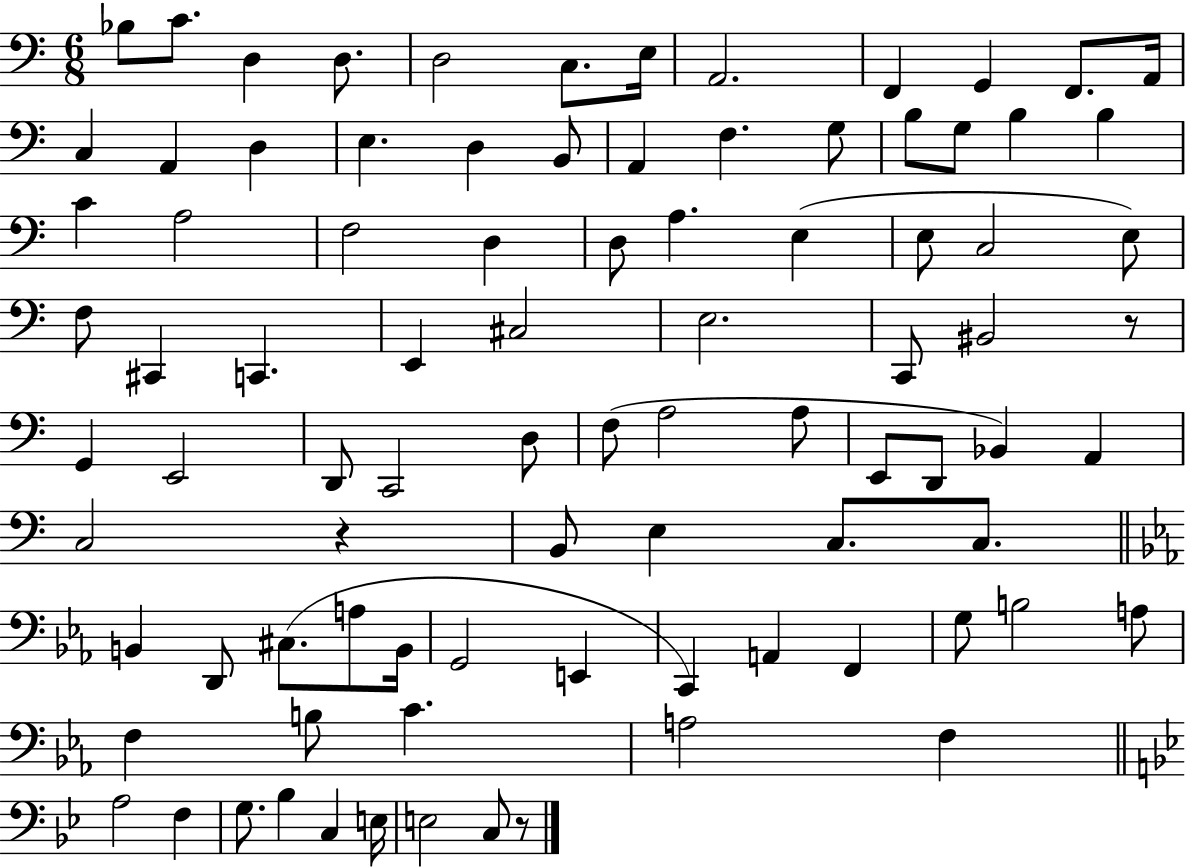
Bb3/e C4/e. D3/q D3/e. D3/h C3/e. E3/s A2/h. F2/q G2/q F2/e. A2/s C3/q A2/q D3/q E3/q. D3/q B2/e A2/q F3/q. G3/e B3/e G3/e B3/q B3/q C4/q A3/h F3/h D3/q D3/e A3/q. E3/q E3/e C3/h E3/e F3/e C#2/q C2/q. E2/q C#3/h E3/h. C2/e B#2/h R/e G2/q E2/h D2/e C2/h D3/e F3/e A3/h A3/e E2/e D2/e Bb2/q A2/q C3/h R/q B2/e E3/q C3/e. C3/e. B2/q D2/e C#3/e. A3/e B2/s G2/h E2/q C2/q A2/q F2/q G3/e B3/h A3/e F3/q B3/e C4/q. A3/h F3/q A3/h F3/q G3/e. Bb3/q C3/q E3/s E3/h C3/e R/e